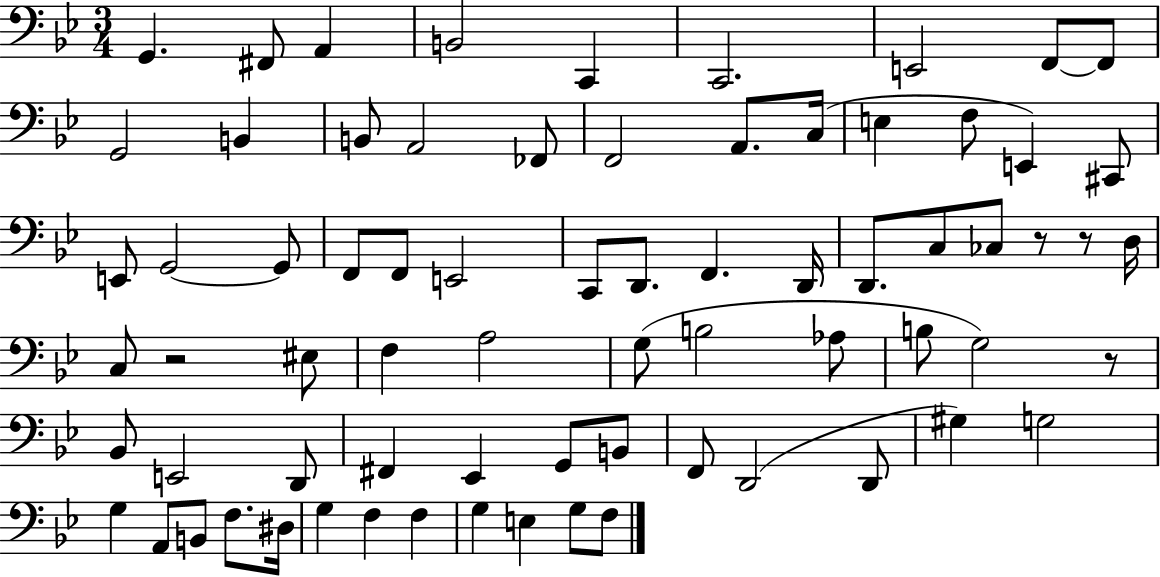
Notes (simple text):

G2/q. F#2/e A2/q B2/h C2/q C2/h. E2/h F2/e F2/e G2/h B2/q B2/e A2/h Fb2/e F2/h A2/e. C3/s E3/q F3/e E2/q C#2/e E2/e G2/h G2/e F2/e F2/e E2/h C2/e D2/e. F2/q. D2/s D2/e. C3/e Cb3/e R/e R/e D3/s C3/e R/h E#3/e F3/q A3/h G3/e B3/h Ab3/e B3/e G3/h R/e Bb2/e E2/h D2/e F#2/q Eb2/q G2/e B2/e F2/e D2/h D2/e G#3/q G3/h G3/q A2/e B2/e F3/e. D#3/s G3/q F3/q F3/q G3/q E3/q G3/e F3/e